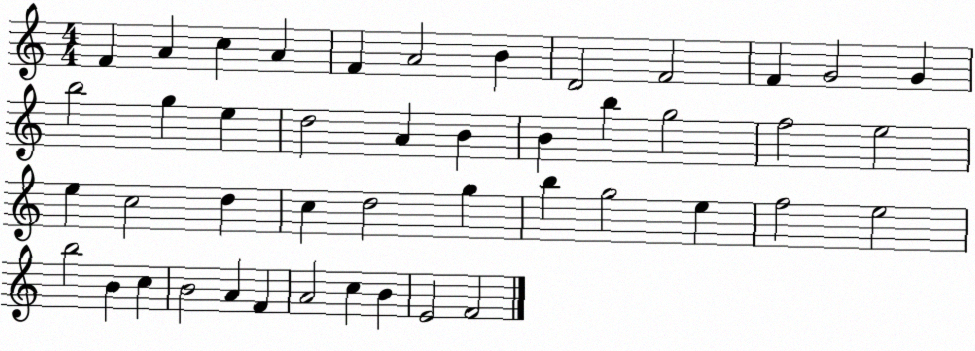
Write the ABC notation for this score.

X:1
T:
M:4/4
L:1/8
K:C
F2 A2 c2 A2 | F2 A4 B2 | D4 F4 | F2 G4 G2 |
b4 g2 e2 | d4 A2 B2 | B2 b2 g4 | f4 e4 |
e2 c4 d2 | c2 d4 g2 | b2 g4 e2 | f4 e4 |
b4 B2 c2 | B4 A2 F2 | A4 c2 B2 | E4 F4 |]